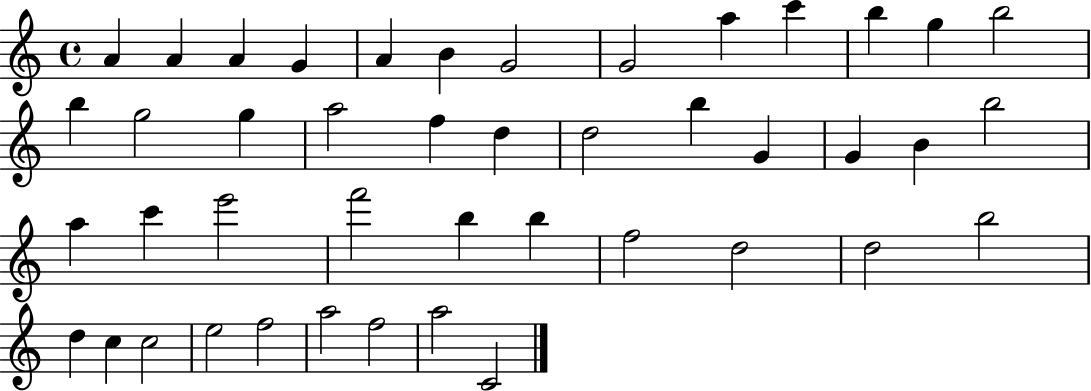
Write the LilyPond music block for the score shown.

{
  \clef treble
  \time 4/4
  \defaultTimeSignature
  \key c \major
  a'4 a'4 a'4 g'4 | a'4 b'4 g'2 | g'2 a''4 c'''4 | b''4 g''4 b''2 | \break b''4 g''2 g''4 | a''2 f''4 d''4 | d''2 b''4 g'4 | g'4 b'4 b''2 | \break a''4 c'''4 e'''2 | f'''2 b''4 b''4 | f''2 d''2 | d''2 b''2 | \break d''4 c''4 c''2 | e''2 f''2 | a''2 f''2 | a''2 c'2 | \break \bar "|."
}